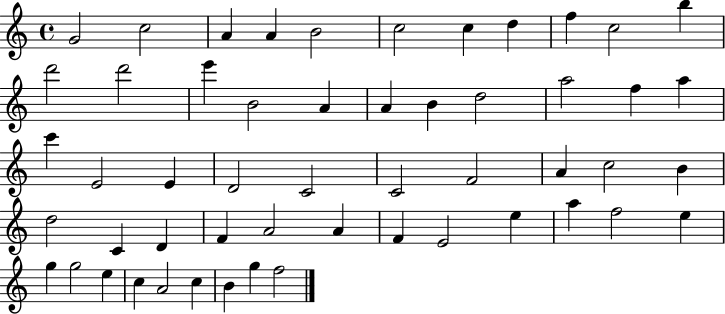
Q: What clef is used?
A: treble